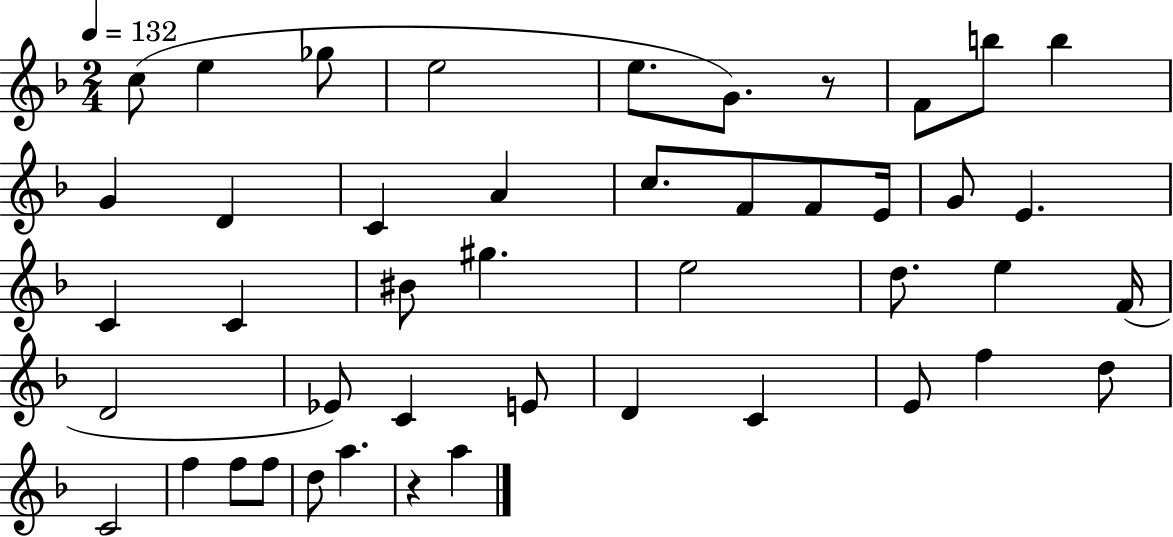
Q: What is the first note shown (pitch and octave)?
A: C5